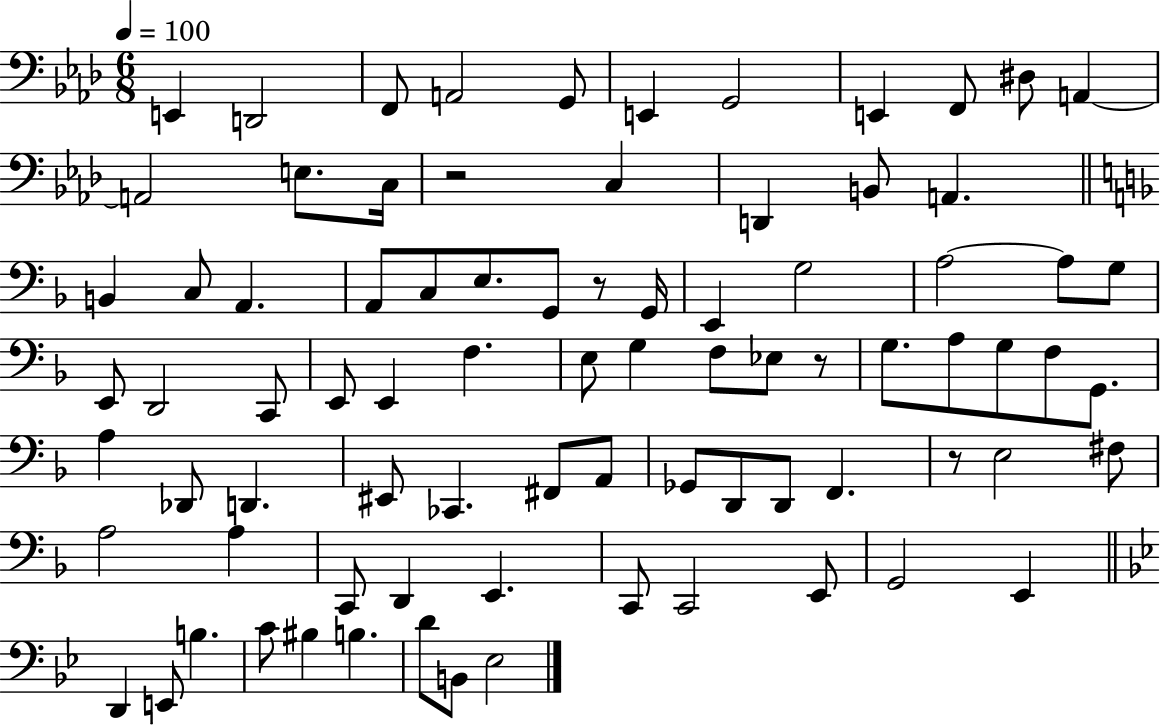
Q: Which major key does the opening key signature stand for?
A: Ab major